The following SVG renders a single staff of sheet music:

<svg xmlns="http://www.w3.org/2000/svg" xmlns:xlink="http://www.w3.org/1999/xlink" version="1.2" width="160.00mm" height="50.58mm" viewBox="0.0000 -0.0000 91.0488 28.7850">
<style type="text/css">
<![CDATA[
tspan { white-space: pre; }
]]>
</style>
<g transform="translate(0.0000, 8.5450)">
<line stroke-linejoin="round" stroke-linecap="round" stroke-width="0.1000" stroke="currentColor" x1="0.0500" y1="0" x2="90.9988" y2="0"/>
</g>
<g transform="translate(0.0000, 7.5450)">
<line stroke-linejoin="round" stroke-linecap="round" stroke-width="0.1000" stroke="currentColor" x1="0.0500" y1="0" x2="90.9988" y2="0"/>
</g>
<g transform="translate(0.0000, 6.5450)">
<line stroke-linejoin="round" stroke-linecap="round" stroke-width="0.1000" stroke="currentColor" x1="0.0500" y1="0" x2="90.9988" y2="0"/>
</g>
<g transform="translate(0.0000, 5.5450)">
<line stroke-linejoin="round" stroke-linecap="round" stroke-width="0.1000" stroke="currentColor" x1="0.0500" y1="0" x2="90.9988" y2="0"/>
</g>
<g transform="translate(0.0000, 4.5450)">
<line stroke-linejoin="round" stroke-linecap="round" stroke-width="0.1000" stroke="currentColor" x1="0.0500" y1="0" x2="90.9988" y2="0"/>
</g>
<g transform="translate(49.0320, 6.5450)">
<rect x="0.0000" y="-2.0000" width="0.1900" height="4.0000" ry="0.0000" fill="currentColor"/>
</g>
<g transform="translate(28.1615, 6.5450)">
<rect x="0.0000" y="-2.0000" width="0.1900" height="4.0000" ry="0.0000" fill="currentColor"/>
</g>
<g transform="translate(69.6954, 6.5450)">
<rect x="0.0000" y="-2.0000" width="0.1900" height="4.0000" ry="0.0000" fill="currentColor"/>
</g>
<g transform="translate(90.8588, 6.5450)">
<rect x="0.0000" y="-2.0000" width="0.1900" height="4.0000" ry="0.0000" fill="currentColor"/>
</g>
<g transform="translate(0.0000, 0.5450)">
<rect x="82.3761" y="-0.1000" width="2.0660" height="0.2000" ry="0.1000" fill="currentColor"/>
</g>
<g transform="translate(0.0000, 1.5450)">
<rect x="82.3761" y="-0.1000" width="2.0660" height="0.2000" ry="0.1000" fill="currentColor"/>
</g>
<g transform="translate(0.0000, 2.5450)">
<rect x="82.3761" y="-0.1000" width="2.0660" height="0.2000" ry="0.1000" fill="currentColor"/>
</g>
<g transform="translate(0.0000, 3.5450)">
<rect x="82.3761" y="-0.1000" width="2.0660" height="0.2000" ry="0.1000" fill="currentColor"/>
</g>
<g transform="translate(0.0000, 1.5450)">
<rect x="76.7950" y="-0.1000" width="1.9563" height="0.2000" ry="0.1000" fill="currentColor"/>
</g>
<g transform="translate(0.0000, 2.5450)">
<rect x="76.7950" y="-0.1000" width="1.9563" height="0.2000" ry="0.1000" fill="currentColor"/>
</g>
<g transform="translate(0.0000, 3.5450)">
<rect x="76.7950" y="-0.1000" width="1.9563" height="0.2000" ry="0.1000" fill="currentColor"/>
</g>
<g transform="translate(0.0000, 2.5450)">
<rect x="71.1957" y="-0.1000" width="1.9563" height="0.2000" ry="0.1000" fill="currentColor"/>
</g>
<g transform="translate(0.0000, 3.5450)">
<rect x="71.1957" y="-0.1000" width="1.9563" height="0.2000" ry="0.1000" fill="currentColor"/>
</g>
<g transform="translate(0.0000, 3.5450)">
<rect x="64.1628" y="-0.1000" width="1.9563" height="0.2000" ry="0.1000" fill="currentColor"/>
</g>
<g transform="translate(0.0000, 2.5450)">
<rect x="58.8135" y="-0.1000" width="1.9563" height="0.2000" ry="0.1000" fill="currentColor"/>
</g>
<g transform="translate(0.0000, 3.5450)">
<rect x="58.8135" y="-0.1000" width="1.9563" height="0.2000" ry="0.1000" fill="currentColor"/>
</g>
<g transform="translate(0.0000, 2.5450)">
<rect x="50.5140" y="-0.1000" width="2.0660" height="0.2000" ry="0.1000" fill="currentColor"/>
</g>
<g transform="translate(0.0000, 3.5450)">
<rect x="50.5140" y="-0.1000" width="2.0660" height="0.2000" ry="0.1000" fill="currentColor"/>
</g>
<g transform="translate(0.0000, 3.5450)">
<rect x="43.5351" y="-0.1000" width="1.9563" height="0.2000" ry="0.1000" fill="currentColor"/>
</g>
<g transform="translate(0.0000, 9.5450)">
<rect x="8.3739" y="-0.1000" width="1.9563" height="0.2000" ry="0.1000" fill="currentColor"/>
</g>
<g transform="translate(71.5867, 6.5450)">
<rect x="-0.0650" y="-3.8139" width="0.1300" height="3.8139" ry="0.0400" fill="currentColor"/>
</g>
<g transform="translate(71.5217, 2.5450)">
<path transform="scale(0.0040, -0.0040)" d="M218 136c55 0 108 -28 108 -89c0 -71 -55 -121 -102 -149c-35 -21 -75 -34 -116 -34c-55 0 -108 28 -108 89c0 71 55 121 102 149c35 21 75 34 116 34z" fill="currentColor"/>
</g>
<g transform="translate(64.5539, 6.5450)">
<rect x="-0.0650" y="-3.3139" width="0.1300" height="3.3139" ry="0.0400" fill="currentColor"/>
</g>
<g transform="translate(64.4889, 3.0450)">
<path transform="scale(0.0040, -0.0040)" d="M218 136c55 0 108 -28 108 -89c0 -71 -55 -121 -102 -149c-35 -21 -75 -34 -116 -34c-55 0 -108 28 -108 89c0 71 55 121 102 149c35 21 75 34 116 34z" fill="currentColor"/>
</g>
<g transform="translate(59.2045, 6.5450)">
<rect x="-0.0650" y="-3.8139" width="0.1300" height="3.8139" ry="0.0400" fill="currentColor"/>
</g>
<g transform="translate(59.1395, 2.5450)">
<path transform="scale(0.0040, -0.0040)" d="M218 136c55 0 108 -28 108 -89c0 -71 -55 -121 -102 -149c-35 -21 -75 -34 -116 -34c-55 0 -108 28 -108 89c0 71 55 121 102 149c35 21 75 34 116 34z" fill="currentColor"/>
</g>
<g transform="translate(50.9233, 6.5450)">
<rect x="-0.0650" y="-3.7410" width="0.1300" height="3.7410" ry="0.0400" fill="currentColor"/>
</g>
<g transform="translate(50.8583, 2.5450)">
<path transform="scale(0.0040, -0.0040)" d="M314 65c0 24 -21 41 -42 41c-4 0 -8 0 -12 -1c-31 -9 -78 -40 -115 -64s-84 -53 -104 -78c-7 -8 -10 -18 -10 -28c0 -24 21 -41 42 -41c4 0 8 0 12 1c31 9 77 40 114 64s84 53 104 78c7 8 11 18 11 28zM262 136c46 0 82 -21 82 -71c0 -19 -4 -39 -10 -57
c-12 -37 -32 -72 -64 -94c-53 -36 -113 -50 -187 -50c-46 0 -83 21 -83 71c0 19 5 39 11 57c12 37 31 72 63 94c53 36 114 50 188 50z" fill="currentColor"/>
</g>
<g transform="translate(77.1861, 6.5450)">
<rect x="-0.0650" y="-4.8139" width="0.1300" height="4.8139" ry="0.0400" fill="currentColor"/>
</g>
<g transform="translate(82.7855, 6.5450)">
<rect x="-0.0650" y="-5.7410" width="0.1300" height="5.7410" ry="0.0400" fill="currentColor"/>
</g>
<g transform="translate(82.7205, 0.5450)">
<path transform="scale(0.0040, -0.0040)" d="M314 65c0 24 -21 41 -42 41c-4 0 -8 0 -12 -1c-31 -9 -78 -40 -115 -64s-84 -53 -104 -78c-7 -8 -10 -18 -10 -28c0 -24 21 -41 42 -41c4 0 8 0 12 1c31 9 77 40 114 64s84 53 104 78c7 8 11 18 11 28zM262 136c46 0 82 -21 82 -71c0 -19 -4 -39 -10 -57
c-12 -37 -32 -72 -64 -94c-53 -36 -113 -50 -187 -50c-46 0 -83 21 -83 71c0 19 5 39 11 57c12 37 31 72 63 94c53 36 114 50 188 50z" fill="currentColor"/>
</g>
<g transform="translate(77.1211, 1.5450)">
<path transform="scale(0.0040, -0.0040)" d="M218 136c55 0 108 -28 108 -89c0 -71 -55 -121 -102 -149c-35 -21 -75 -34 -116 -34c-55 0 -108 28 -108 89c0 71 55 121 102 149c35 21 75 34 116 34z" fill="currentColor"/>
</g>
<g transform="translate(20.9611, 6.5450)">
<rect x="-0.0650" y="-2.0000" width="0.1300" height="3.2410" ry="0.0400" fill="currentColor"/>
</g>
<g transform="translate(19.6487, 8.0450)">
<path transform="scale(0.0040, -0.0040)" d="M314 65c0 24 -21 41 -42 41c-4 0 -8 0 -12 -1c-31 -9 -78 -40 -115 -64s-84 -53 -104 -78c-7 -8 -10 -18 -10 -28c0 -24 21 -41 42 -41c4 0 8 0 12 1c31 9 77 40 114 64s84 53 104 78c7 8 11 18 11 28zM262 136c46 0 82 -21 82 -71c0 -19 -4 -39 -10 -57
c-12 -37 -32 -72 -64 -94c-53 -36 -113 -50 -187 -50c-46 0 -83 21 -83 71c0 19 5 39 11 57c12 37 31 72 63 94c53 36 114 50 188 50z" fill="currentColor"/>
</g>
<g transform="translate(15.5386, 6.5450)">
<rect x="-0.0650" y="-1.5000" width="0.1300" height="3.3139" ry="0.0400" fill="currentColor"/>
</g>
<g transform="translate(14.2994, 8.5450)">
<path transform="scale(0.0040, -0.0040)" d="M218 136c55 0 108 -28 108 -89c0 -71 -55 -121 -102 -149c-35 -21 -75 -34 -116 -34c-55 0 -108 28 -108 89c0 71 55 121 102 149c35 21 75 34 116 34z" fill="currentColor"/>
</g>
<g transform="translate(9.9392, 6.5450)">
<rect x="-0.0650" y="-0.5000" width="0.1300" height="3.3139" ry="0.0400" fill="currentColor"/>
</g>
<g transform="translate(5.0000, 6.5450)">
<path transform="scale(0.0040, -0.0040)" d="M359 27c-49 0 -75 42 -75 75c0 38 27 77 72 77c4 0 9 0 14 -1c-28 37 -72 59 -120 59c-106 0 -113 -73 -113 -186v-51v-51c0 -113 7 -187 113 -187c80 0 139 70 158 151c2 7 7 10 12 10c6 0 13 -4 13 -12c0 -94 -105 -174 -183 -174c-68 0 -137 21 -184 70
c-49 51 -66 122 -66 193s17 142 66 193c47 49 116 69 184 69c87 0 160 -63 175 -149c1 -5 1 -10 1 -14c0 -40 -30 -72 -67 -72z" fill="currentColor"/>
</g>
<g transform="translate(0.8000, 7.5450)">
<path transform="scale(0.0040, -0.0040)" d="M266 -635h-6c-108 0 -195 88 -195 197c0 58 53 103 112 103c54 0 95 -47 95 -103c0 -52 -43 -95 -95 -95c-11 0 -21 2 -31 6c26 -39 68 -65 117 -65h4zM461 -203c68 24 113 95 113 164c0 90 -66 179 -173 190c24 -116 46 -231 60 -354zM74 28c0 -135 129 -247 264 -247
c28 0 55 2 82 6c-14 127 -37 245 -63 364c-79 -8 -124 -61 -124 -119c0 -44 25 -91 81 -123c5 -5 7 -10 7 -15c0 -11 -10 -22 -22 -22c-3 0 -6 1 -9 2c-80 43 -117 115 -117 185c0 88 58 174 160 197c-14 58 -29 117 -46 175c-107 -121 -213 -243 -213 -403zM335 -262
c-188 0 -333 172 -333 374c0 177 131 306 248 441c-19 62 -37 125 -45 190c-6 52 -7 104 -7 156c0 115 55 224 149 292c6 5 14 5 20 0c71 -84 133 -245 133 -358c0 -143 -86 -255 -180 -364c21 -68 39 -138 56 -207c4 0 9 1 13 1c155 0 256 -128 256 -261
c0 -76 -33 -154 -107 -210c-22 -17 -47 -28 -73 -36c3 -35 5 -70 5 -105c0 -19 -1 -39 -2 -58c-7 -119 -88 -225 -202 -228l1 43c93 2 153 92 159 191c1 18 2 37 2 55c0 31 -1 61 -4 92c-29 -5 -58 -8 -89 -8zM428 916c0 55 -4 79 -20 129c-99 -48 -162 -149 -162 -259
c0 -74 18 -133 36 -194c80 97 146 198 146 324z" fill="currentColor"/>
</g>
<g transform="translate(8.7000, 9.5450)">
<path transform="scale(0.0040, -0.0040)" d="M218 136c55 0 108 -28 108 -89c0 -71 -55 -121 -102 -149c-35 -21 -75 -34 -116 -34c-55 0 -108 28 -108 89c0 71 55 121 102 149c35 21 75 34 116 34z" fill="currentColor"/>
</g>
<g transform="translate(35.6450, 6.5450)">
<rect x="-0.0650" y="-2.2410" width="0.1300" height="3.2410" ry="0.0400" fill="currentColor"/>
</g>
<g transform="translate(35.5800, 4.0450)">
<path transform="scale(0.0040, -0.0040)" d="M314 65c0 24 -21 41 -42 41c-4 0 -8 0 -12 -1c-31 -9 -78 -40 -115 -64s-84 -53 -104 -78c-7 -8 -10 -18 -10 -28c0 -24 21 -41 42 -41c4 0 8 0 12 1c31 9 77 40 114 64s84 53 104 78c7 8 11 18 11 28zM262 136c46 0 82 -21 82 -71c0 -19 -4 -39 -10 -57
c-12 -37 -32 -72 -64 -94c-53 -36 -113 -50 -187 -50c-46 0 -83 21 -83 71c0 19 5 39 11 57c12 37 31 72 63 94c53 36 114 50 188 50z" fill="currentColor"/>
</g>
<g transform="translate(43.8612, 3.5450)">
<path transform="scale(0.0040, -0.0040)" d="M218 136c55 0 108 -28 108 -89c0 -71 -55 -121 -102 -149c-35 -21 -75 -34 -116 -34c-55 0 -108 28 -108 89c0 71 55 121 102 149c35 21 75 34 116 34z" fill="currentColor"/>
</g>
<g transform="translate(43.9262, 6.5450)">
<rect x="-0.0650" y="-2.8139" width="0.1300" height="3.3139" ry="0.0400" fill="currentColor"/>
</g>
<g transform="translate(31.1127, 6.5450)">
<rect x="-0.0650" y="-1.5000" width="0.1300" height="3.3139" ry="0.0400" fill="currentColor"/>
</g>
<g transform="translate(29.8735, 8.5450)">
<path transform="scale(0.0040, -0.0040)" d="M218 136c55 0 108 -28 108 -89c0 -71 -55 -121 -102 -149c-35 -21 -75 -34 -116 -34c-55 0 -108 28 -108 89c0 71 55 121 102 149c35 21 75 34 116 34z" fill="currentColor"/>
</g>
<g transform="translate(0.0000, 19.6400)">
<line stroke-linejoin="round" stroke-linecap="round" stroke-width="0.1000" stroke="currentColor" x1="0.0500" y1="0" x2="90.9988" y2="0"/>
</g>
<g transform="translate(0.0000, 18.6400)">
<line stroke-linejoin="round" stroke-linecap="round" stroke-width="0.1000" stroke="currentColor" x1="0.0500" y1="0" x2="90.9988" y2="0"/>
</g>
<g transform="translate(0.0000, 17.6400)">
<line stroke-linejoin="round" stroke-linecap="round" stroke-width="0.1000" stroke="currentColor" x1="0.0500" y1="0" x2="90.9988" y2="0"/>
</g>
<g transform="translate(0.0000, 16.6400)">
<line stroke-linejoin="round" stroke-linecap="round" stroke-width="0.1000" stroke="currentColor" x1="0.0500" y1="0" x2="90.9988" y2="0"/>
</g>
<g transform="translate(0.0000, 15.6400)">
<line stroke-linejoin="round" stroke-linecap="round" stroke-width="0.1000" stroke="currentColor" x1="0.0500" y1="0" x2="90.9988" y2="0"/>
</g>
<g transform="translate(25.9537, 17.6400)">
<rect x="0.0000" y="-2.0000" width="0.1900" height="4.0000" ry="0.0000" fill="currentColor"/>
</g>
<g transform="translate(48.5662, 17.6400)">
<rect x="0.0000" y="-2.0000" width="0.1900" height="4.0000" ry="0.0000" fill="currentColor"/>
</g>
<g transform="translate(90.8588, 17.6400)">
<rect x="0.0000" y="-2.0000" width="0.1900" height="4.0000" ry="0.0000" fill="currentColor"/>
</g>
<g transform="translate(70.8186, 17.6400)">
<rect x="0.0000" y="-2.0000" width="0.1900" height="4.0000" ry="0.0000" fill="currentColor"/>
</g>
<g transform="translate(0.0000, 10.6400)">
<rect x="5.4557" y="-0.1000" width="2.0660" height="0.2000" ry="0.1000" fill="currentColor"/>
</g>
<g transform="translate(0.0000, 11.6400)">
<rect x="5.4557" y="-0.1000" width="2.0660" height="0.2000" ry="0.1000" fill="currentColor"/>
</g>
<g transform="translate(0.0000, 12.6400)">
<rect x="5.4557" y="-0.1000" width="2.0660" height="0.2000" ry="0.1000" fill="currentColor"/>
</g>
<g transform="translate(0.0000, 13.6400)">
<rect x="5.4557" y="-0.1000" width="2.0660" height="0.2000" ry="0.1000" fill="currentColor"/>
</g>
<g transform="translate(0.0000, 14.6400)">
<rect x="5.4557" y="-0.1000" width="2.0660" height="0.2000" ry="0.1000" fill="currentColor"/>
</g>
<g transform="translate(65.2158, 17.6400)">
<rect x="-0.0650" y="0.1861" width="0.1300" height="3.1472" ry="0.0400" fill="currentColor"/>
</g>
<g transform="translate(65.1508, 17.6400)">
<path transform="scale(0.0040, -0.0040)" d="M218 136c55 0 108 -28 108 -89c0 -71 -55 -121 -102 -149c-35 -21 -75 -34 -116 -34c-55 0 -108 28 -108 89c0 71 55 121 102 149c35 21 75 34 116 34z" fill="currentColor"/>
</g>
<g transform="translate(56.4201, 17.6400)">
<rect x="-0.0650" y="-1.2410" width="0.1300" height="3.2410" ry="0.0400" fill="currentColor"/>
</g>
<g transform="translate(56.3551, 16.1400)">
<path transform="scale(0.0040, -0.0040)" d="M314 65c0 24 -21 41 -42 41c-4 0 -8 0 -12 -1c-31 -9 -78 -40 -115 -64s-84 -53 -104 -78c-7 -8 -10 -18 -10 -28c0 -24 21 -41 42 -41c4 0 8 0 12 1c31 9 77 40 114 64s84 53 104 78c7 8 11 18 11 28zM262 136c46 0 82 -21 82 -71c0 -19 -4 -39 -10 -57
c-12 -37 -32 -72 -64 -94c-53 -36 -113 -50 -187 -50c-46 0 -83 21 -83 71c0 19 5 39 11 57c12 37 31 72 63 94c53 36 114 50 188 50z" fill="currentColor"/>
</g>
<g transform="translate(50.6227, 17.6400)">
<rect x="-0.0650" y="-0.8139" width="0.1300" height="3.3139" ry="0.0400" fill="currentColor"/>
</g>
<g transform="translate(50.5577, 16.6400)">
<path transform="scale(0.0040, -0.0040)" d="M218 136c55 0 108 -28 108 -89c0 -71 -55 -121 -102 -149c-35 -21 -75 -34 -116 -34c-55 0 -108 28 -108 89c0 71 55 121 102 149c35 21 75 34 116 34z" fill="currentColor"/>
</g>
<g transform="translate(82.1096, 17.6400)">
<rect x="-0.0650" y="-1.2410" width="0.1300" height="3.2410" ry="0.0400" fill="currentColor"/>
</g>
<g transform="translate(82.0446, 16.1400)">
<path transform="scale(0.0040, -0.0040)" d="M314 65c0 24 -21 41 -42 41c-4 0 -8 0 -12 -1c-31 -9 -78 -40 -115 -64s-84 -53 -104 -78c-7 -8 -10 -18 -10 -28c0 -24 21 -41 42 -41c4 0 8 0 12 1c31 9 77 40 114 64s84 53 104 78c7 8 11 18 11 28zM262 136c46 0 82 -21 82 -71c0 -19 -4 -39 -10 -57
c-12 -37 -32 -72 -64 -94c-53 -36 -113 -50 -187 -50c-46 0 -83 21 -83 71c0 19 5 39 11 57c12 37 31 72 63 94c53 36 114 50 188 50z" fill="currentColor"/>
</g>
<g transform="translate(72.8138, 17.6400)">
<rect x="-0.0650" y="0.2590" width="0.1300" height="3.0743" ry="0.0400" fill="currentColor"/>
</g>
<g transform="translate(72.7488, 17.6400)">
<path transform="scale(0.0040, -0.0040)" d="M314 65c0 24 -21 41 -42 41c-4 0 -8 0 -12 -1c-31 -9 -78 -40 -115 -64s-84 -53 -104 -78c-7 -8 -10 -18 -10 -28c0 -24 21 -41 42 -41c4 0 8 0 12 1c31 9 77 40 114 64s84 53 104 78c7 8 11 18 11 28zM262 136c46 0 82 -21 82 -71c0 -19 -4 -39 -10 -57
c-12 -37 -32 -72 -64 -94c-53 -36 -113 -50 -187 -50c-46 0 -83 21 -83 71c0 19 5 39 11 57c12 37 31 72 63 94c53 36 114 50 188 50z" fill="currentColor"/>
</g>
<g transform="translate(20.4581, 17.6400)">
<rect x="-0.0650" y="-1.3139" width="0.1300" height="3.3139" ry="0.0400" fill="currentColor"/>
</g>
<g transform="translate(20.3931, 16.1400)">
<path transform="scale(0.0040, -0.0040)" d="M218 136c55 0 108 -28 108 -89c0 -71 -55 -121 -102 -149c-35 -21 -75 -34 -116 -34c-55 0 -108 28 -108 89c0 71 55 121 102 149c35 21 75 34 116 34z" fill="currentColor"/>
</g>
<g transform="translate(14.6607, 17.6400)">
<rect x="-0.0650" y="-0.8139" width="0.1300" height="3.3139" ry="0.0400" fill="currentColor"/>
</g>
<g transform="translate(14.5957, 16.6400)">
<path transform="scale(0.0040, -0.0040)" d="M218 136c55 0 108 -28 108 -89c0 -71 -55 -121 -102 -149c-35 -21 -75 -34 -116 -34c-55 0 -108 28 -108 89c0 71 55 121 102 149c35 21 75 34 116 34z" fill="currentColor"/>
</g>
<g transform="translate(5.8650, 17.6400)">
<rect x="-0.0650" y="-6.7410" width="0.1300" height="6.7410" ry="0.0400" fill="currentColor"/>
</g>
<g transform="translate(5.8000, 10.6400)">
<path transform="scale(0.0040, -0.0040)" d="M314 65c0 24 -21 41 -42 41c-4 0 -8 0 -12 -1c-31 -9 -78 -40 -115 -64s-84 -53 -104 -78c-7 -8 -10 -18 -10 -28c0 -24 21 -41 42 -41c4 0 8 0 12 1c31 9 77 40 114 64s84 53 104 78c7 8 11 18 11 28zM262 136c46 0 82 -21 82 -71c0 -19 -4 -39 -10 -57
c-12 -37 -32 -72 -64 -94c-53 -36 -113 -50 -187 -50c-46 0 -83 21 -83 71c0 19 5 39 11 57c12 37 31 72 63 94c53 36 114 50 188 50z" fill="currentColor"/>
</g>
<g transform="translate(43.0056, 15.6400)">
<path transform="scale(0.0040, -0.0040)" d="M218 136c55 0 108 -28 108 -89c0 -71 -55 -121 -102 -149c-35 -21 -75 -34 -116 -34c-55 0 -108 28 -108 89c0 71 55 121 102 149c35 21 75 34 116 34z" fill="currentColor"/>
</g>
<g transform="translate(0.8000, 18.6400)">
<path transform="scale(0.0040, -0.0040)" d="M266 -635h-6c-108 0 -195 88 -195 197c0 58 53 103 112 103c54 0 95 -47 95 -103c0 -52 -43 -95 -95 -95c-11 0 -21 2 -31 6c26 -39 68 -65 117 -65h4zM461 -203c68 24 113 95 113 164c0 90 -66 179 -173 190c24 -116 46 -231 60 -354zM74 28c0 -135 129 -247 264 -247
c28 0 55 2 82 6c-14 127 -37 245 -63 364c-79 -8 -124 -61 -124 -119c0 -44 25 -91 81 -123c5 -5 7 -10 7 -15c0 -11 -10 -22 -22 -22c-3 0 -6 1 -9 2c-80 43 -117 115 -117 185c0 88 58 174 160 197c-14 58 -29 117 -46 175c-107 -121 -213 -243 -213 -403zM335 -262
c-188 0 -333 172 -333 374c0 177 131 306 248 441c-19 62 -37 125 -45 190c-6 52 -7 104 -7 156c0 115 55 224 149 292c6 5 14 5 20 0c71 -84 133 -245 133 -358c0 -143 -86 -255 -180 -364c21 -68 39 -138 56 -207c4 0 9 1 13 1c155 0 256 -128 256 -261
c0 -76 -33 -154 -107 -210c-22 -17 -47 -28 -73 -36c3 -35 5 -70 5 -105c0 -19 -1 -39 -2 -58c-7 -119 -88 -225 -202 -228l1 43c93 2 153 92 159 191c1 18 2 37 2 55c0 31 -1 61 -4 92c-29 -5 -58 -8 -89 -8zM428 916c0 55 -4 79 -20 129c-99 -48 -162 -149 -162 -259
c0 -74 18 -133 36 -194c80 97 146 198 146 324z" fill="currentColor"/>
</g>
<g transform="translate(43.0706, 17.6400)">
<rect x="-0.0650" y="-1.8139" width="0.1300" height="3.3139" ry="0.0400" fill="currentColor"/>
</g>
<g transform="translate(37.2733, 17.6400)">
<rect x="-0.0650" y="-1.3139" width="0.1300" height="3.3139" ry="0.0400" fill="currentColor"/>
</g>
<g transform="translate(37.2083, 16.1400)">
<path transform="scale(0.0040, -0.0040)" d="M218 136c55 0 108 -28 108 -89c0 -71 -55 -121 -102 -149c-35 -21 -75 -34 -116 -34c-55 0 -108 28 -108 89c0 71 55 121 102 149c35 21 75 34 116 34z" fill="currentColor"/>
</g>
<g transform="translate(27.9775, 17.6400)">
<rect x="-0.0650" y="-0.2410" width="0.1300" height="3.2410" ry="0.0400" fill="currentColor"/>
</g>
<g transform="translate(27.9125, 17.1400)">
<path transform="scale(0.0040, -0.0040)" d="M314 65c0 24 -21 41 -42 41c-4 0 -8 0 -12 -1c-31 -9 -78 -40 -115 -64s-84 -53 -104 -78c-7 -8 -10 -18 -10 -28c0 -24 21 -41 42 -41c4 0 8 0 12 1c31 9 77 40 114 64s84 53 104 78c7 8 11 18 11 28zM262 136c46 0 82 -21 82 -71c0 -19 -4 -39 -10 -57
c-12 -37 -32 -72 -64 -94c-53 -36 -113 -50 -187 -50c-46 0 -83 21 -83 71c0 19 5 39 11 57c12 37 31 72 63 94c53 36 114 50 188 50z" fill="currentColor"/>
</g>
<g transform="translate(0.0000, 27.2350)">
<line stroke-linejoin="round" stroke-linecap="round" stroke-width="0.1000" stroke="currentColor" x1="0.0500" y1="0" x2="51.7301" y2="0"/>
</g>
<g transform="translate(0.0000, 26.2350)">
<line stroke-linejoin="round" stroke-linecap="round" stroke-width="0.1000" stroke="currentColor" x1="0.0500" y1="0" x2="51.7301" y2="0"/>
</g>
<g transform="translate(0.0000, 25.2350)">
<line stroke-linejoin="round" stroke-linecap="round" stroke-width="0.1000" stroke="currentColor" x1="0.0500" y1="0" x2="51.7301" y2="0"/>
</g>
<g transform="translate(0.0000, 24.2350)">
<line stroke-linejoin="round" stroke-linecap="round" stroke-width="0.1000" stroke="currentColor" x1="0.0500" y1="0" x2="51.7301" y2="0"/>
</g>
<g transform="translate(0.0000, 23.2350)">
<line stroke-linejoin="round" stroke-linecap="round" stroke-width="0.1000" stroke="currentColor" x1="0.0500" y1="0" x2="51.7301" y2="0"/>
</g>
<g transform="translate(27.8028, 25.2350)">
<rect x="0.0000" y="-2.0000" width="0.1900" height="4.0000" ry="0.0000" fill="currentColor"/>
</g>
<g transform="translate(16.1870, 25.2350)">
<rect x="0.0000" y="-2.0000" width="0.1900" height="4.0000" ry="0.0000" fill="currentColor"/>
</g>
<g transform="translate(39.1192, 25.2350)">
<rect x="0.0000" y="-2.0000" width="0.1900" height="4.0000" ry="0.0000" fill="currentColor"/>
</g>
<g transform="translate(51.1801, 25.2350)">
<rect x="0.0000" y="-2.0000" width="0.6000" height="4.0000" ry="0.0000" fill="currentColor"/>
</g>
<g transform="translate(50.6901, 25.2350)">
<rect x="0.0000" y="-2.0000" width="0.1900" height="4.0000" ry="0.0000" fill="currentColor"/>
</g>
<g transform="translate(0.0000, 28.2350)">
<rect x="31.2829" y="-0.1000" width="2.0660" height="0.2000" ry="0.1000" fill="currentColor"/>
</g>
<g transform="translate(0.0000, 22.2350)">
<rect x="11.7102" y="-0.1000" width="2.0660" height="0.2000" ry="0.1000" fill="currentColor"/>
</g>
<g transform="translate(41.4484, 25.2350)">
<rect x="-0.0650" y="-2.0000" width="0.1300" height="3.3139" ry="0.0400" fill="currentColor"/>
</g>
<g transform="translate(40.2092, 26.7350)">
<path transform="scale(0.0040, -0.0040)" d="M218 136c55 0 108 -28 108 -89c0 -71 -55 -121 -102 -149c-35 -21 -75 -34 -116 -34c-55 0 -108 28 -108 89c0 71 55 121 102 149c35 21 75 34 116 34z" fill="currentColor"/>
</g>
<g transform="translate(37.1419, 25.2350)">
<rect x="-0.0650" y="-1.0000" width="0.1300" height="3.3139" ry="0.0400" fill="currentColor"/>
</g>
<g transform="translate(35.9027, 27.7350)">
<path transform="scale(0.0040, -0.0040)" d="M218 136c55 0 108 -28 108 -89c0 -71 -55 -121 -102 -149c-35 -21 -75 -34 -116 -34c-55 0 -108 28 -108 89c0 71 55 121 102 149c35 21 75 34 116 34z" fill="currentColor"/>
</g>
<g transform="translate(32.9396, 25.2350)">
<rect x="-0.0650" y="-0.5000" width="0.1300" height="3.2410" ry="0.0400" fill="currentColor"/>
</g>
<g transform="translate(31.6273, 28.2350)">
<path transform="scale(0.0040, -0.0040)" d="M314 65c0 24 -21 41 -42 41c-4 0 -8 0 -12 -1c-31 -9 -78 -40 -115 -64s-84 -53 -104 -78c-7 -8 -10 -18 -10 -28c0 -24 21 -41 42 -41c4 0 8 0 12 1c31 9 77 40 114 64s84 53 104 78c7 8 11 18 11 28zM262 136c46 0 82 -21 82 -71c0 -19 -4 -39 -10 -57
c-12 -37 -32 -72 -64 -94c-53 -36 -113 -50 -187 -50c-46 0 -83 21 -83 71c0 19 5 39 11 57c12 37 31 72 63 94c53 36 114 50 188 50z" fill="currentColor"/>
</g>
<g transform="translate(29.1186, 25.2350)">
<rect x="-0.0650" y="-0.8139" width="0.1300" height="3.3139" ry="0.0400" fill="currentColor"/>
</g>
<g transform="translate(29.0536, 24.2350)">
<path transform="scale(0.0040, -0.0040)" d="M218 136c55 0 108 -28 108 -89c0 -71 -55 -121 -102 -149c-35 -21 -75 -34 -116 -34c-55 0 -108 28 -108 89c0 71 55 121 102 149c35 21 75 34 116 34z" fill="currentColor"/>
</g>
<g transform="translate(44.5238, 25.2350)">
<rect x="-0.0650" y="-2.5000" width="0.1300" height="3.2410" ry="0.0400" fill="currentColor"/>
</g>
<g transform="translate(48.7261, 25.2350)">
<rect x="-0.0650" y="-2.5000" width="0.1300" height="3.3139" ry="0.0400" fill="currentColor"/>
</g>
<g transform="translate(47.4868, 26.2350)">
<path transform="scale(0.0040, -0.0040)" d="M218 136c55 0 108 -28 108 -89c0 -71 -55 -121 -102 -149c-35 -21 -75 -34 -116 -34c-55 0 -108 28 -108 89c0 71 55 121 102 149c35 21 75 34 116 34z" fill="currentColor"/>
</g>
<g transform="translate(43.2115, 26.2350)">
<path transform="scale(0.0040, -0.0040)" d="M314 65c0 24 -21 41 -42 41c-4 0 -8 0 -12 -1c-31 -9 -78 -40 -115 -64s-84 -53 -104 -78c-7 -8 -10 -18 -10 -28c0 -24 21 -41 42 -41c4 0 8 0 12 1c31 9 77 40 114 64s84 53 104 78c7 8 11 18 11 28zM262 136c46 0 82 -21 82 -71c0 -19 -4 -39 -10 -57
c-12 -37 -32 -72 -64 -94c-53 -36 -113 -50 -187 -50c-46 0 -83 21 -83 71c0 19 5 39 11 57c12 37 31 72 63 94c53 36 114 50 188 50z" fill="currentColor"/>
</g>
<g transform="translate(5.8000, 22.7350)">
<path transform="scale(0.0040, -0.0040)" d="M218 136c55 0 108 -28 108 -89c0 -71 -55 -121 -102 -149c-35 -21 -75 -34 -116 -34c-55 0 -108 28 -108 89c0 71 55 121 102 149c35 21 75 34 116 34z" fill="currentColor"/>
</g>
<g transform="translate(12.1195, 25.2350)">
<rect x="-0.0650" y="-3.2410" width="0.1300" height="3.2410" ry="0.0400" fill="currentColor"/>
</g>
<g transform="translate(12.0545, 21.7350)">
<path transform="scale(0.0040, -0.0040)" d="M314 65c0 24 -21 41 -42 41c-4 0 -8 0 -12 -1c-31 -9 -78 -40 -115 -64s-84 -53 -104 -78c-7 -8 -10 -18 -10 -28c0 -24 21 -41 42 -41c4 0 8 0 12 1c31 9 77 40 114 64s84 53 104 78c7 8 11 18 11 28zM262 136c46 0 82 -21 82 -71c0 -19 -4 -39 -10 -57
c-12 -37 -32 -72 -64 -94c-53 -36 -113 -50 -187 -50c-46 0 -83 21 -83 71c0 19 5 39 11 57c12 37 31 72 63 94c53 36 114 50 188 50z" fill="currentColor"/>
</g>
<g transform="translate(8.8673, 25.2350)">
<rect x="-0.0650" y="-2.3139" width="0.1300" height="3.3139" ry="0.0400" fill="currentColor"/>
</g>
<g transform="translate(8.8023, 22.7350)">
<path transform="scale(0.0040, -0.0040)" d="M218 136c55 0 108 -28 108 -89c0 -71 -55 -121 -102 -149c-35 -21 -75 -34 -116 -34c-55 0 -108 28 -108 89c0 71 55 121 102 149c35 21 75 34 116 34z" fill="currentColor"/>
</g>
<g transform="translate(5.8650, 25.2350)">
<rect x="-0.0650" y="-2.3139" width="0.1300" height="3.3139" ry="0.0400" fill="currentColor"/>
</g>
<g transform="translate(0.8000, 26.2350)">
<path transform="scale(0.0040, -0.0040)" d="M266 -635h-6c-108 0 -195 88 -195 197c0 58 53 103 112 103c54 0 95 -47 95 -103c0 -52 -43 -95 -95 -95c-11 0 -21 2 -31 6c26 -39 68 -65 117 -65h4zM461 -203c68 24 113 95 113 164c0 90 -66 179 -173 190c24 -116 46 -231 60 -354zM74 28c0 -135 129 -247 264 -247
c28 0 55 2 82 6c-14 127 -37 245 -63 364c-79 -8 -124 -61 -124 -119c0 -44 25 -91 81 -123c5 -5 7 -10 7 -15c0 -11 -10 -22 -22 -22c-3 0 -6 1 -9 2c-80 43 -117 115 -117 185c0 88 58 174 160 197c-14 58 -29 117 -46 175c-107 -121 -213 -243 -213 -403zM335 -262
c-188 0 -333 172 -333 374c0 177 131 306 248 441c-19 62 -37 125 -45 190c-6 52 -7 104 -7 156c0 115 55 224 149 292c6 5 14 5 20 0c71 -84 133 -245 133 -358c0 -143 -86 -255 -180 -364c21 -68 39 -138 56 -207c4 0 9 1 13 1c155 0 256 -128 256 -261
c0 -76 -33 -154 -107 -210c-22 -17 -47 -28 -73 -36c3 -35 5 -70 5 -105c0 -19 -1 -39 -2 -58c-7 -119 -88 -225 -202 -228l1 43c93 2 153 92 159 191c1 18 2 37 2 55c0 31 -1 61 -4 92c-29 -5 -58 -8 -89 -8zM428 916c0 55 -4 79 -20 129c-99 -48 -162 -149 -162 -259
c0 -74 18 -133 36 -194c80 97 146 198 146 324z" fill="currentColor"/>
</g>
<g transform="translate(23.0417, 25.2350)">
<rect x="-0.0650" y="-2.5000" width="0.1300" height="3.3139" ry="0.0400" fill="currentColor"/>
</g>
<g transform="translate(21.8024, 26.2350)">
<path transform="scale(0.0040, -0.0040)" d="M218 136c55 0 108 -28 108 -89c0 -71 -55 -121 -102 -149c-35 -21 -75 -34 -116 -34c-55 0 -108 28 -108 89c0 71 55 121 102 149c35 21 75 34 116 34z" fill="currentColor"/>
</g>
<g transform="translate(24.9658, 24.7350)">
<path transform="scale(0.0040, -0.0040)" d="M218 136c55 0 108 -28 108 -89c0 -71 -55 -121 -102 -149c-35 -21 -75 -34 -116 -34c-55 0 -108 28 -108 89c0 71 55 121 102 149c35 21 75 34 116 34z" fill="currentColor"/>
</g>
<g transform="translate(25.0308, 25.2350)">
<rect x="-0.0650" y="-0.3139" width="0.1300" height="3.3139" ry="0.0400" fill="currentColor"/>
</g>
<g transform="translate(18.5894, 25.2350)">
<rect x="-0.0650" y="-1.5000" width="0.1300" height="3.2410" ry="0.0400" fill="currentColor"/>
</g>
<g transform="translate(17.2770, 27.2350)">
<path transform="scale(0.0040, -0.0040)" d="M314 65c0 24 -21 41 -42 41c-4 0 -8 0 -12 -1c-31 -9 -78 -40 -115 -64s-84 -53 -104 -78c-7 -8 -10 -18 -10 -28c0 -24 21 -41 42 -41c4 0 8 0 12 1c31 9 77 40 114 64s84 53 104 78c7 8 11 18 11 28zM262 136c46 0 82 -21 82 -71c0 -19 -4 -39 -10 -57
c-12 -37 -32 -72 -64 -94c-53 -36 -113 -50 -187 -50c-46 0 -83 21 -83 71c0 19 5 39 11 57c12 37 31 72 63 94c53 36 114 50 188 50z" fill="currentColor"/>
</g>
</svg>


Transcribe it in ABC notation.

X:1
T:
M:C
L:1/8
K:C
C2 E2 F4 | E2 g4 a2 | c'4 c'2 b2 | c'2 e'2 g'4 |
b'4 d2 e2 | c4 e2 f2 | d2 e4 B2 | B4 e4 |
g2 g2 b4 | E4 G2 c2 | d2 C4 D2 | F2 G4 G2 |]